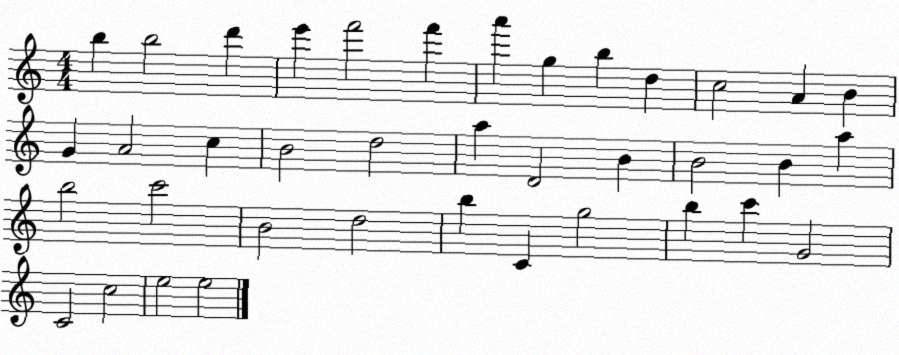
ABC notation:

X:1
T:
M:4/4
L:1/8
K:C
b2 b4 d'2 | e'2 f'4 f'2 | a'2 g2 b2 d2 | c4 A2 B2 |
G2 A4 c2 | B4 d4 | a2 D4 B2 | B4 B2 a2 |
b4 c'4 | B4 d4 | b2 C2 g4 | b2 c'2 G4 |
C4 c4 | e4 e4 |]